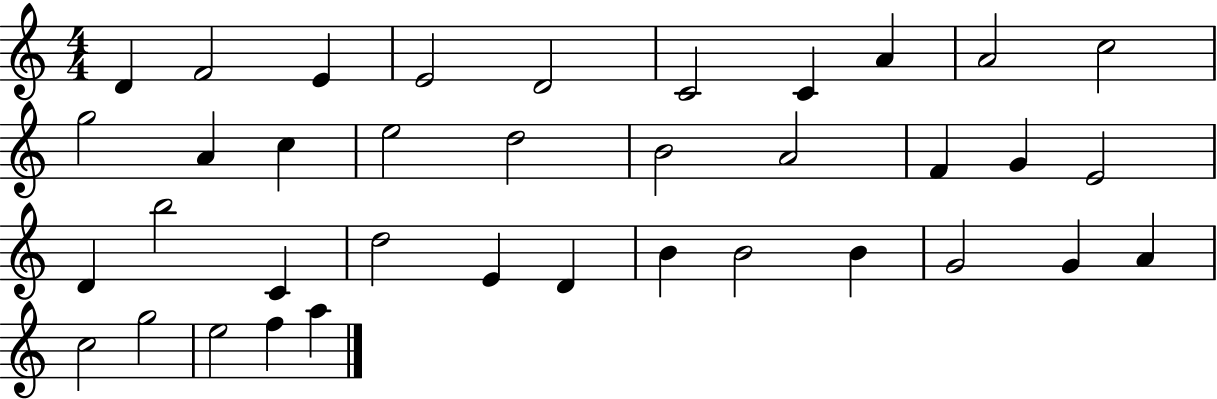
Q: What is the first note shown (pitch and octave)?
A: D4